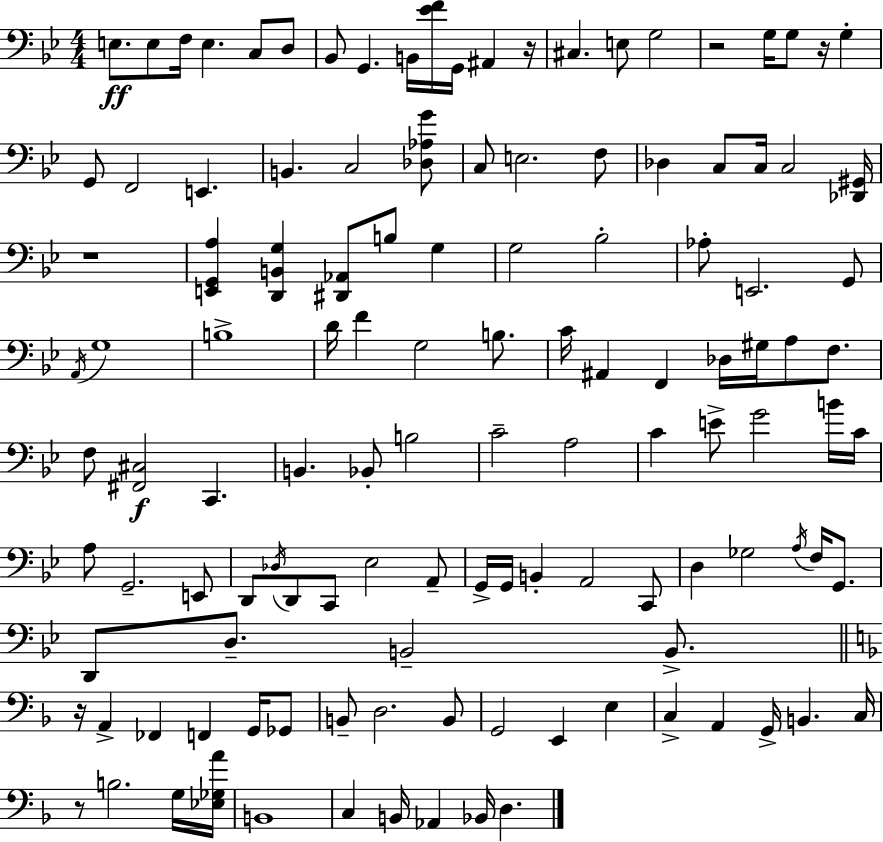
{
  \clef bass
  \numericTimeSignature
  \time 4/4
  \key bes \major
  e8.\ff e8 f16 e4. c8 d8 | bes,8 g,4. b,16 <ees' f'>16 g,16 ais,4 r16 | cis4. e8 g2 | r2 g16 g8 r16 g4-. | \break g,8 f,2 e,4. | b,4. c2 <des aes g'>8 | c8 e2. f8 | des4 c8 c16 c2 <des, gis,>16 | \break r1 | <e, g, a>4 <d, b, g>4 <dis, aes,>8 b8 g4 | g2 bes2-. | aes8-. e,2. g,8 | \break \acciaccatura { a,16 } g1 | b1-> | d'16 f'4 g2 b8. | c'16 ais,4 f,4 des16 gis16 a8 f8. | \break f8 <fis, cis>2\f c,4. | b,4. bes,8-. b2 | c'2-- a2 | c'4 e'8-> g'2 b'16 c'16 | \break a8 g,2.-- e,8 | d,8 \acciaccatura { des16 } d,8 c,8 ees2 a,8-- | g,16-> g,16 b,4-. a,2 c,8 | d4 ges2 \acciaccatura { a16 } f16 g,8. | \break d,8 d8.-- b,2-- b,8.-> | \bar "||" \break \key f \major r16 a,4-> fes,4 f,4 g,16 ges,8 | b,8-- d2. b,8 | g,2 e,4 e4 | c4-> a,4 g,16-> b,4. c16 | \break r8 b2. g16 <ees ges a'>16 | b,1 | c4 b,16 aes,4 bes,16 d4. | \bar "|."
}